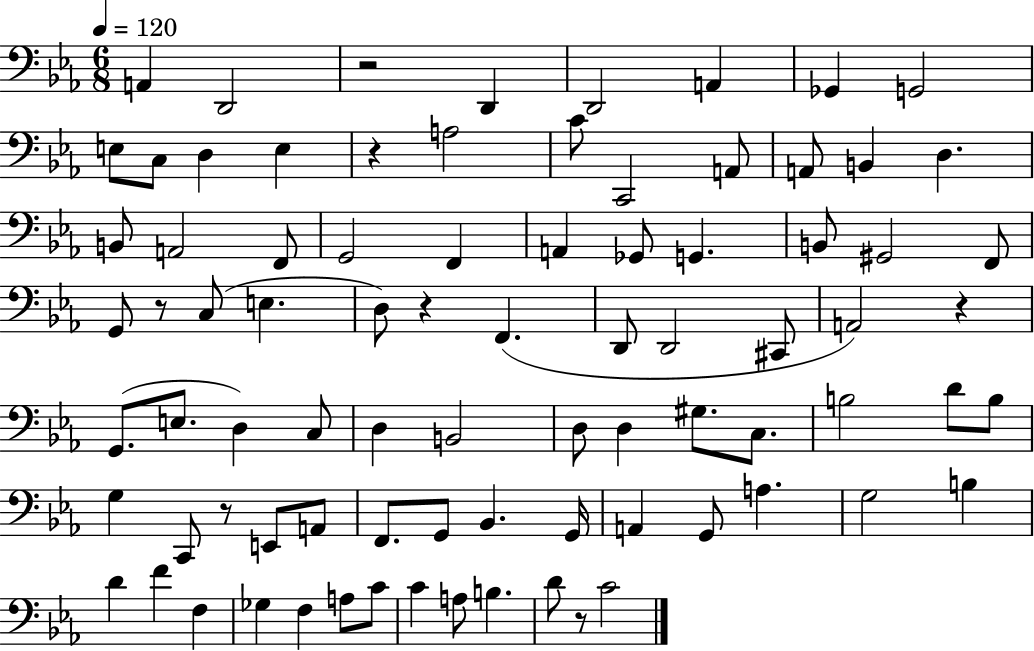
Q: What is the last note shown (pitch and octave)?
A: C4